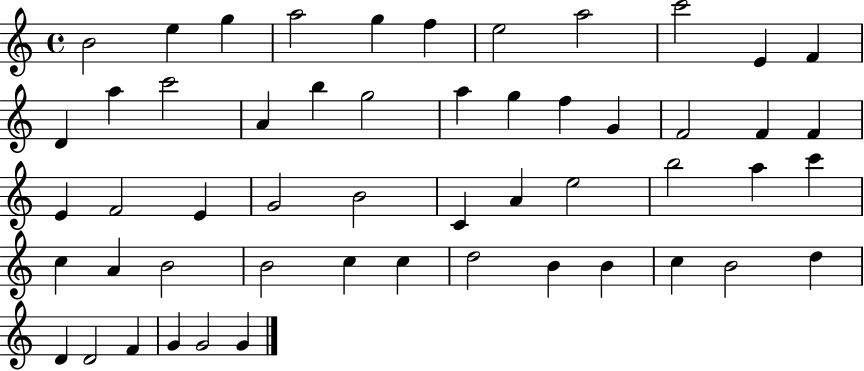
B4/h E5/q G5/q A5/h G5/q F5/q E5/h A5/h C6/h E4/q F4/q D4/q A5/q C6/h A4/q B5/q G5/h A5/q G5/q F5/q G4/q F4/h F4/q F4/q E4/q F4/h E4/q G4/h B4/h C4/q A4/q E5/h B5/h A5/q C6/q C5/q A4/q B4/h B4/h C5/q C5/q D5/h B4/q B4/q C5/q B4/h D5/q D4/q D4/h F4/q G4/q G4/h G4/q